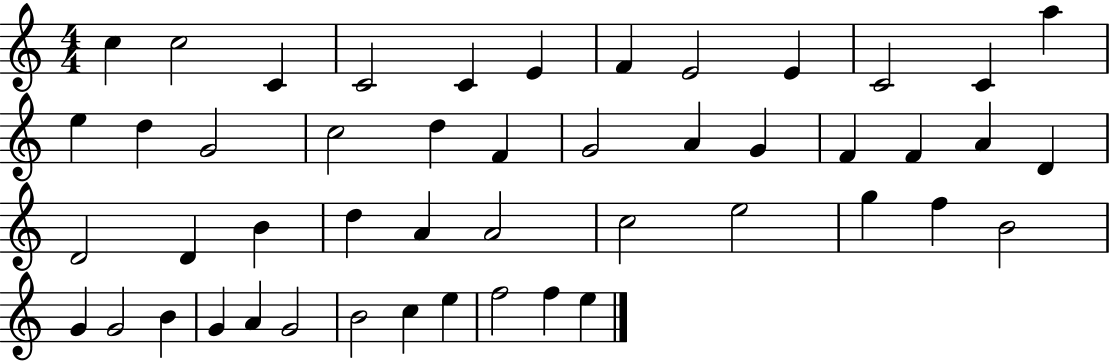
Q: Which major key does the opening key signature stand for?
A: C major